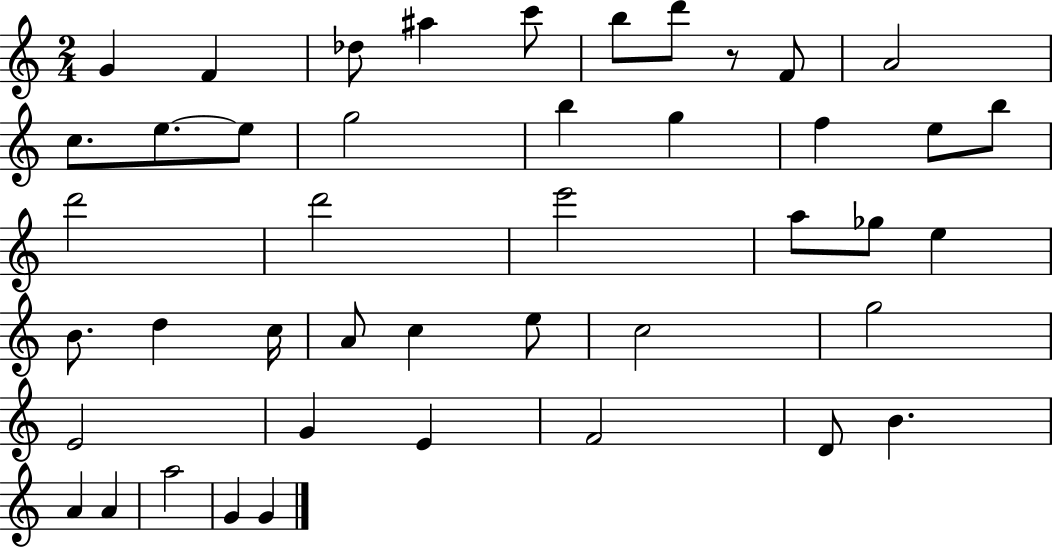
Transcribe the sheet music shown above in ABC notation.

X:1
T:
M:2/4
L:1/8
K:C
G2 F2 | _d ^a2 c' | b d' z F | A4 |
c3/2 e3/2- e | g4 | b2 g2 | f2 e b |
d'4 | d'4 | e'4 | a _g e2 |
B3/2 d2 c/2 | A c2 e | c4 | g4 |
E4 | G2 E2 | F4 | D B3 |
A2 A2 | a4 | G2 G2 |]